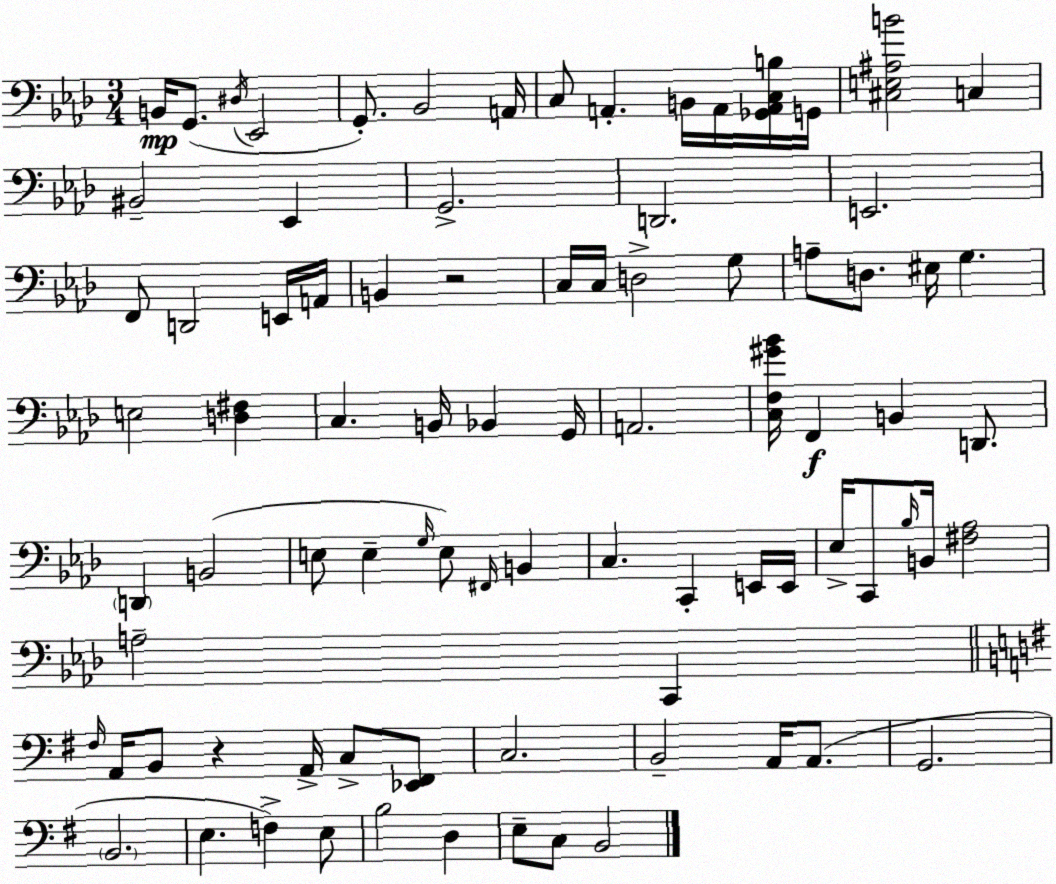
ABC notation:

X:1
T:
M:3/4
L:1/8
K:Ab clef=bass
!mp!=B,,/2 (G,,3/2 {/^D,/2} E,,4 | .G,,3/2) B,,4 =A,,/2 | C, .=A,,3 =B,,/2 =A,,/2 [_G,,=A,,C,=B,]/2 =G,,/2 | [^C,=E,^A,=B]4 =C,2 |
!tenuto!^B,,4 E,,2 | !accent!G,,6 | =D,,6 | =E,,6 |
F,, =D,,4 =E,,/2 =A,,/2 | =B,,2 z4 | C,/2 C,/2 !accent!=D,4 G, | !tenuto!=A, =D,3/2 ^E,/2 G,3 |
=E,4 [=D,^F,]2 | C,3 =B,,/2 _B,,2 G,,/2 | =A,,6 | [C,F,^GB]/2 !f!F,,2 =B,,2 =D,,3/2 |
=D,,2 (=B,,4 | =E, !tenuto!=E,2 {G,/2} =E,) {^F,,/2} =B,,2 | C,3 .C,,2 =E,,/2 =E,,/2 | !accent!E,/2 C,, {B,/2} =B,,/2 [^F,A,]4 |
!tenuto!=A,4 C,,2 ||
K:G clef=bass
{F,/2} A,,/2 B,, z2 !accent!A,,/2 !accent!C, [_E,,F,,] | C,6 | !tenuto!B,,4 A,,/2 (A,,3/2 | G,,6 |
B,,6 | E,3 !accent!=F,2) E, | B,4 D,2 | !tenuto!E, C, B,,4 |]